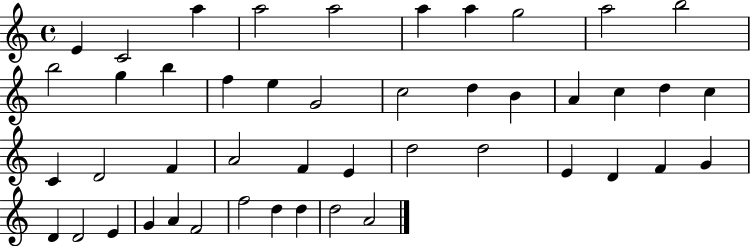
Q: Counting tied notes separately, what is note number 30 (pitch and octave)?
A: D5